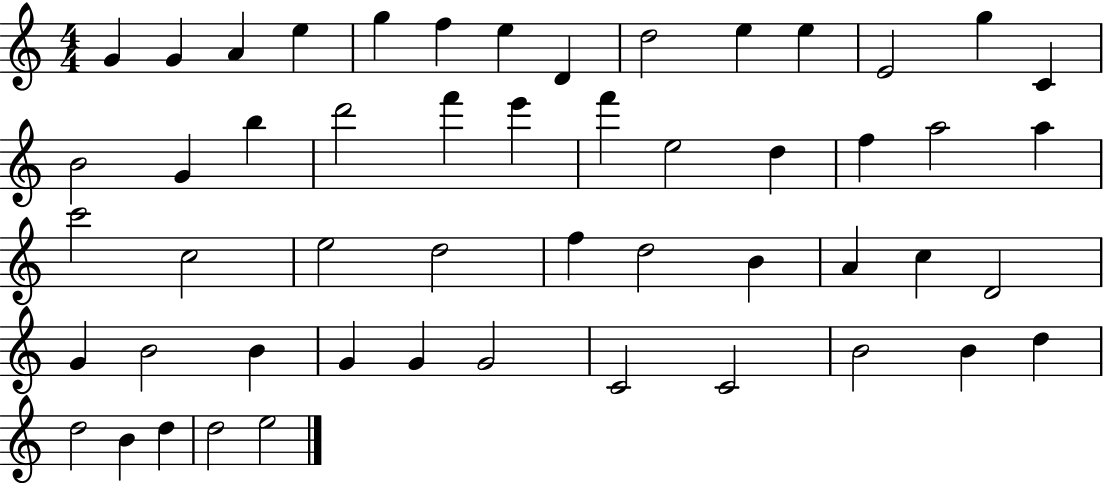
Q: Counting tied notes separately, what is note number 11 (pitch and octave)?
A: E5